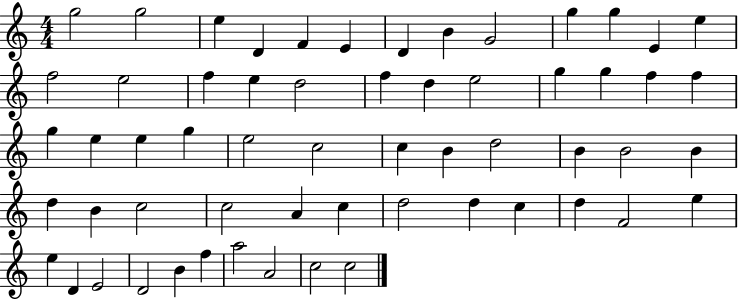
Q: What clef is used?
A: treble